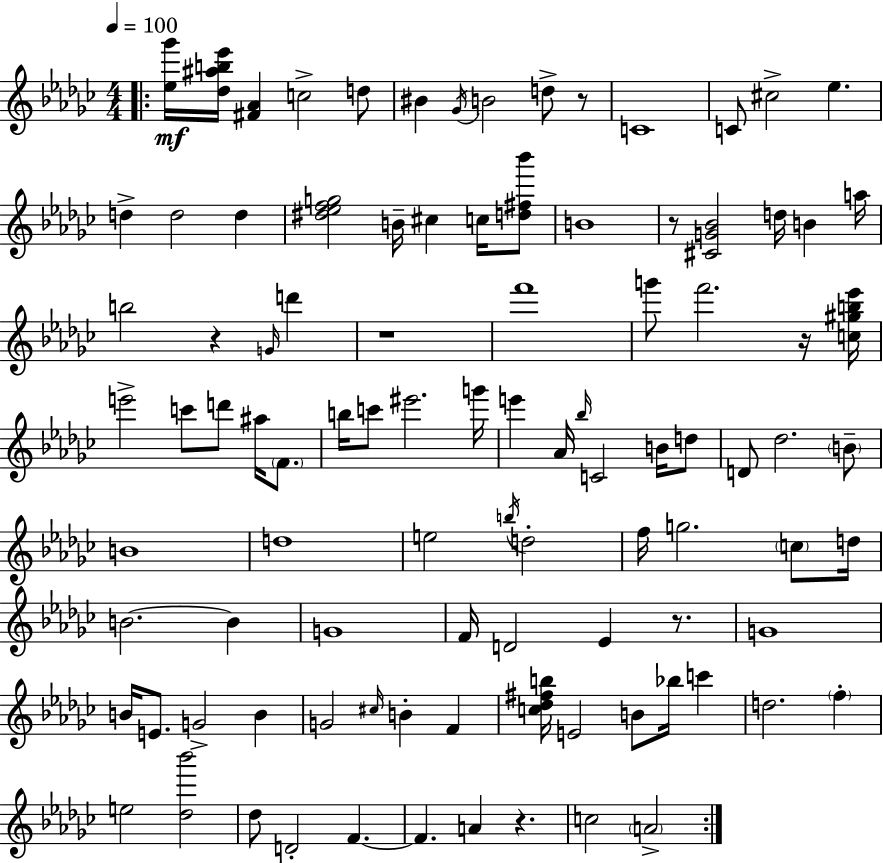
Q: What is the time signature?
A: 4/4